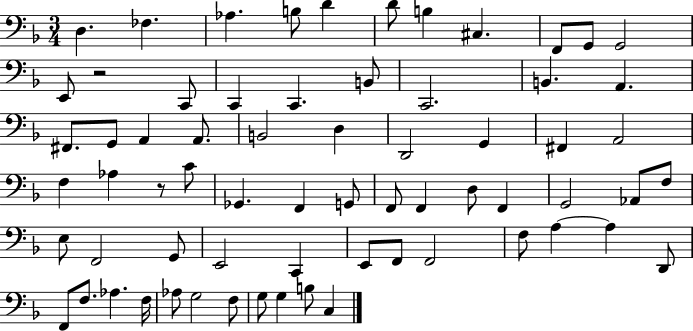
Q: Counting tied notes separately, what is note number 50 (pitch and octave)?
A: F2